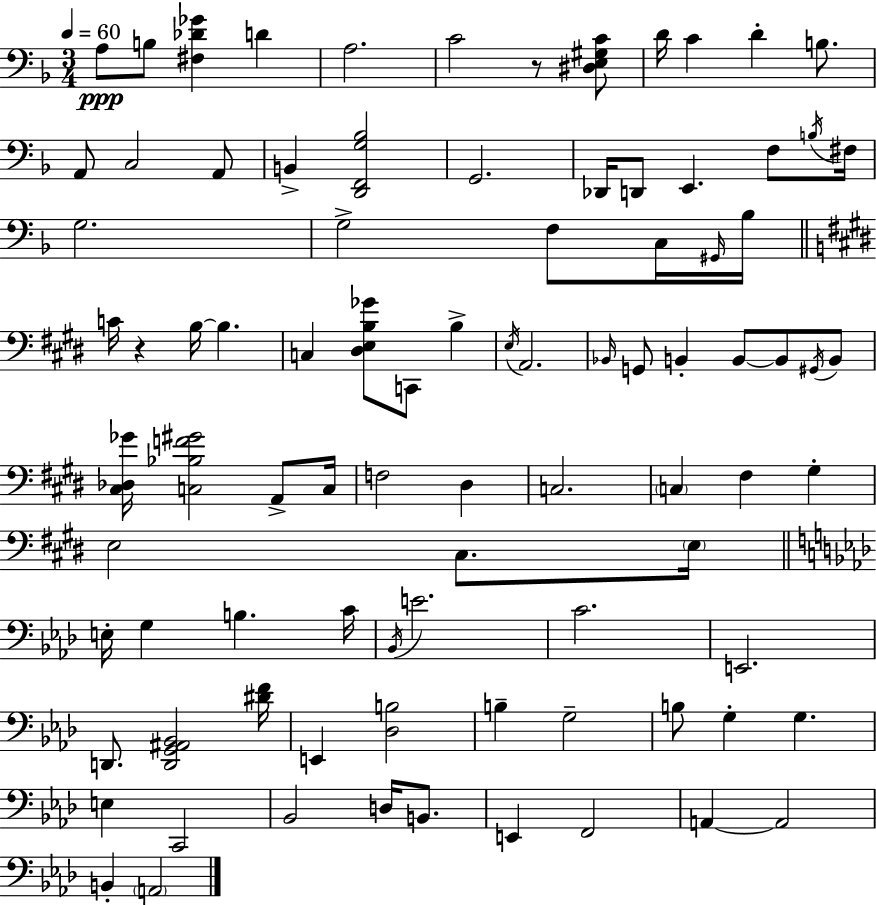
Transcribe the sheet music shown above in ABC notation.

X:1
T:
M:3/4
L:1/8
Q:1/4=60
K:Dm clef=bass
!ppp!A, =B, [^F,_D_G]2 =D2 | A,6 | C4 z [^D,E,^G,C] | D/2 C2 .D2 =B,3/2 |
A,, C,4 A,, | !accent!=B,,2 [D,,F,,G,_B,]4 | G,,6 | _D,,/2 =D,, E,,3 F, {/=B,/2} ^F,/2 |
G,6 | !accent!G,4 F, C,/2 {^G,,/2} B,/2 ||
K:E clef=bass
=C/2 z2 B,/2- B,3 | =C,2 [D,E,B,_G] =C,, !accent!B,2 | {/E,/2} A,,6 | {_B,,/2} =G,, .=B,,2 =B,,- =B,, {/^G,,/2} =B,, |
[C,_D,_G]/2 [=C,_B,=F^G]4 !accent!A,, =C,/2 | =F,4 D,2 | =C,6 | =C,2 F,2 .G,2 |
E,4 C,3/2 E,/2 ||
K:Fm clef=bass
.=E,/2 G,2 =B,3 C/2 | {/B,,/2} =E6 | C6 | =E,,6 |
=D,,3/2 [=D,,G,,^A,,B,,]4 [^DF]/2 | =E,,2 [D,=B,]4 | !tenuto!=B,2 !tenuto!G,4 | =B, .G,2 G,3 |
=E,2 C,,4 | B,,4 =D,/2 =B,,3/2 | =E,,2 F,,4 | =A,,2- =A,,4 |
.=B,,2 =A,,4 |]